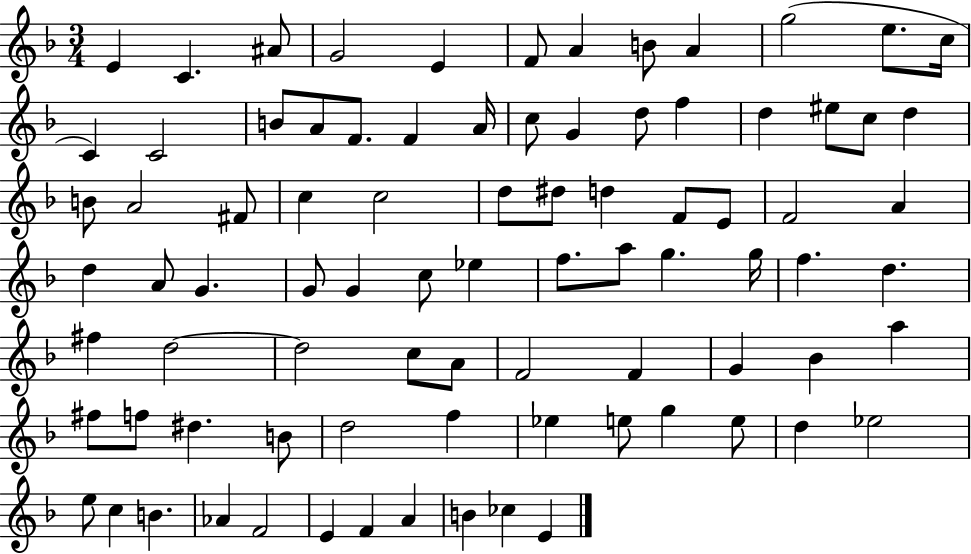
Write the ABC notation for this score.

X:1
T:
M:3/4
L:1/8
K:F
E2 C3 ^A | G4 E2 | F A2 =B A2 | (g4 e3/2 c/2 |
C2) C4 | =B A F3/2 F2 A/2 | c G2 d f2 | d2 ^e c d2 |
=B A4 ^F | c2 c4 | d ^d =d2 F E | F4 A2 |
d2 A G3 | G G2 c _e2 | f3/2 a g3 g/2 | f3 d3 |
^f2 d4- | d4 c A | F4 F2 | G2 B2 a2 |
^f =f ^d3 =B | d4 f2 | _e2 =e g2 =e | d2 _e4 |
e c2 =B3 | _A2 F4 | E2 F2 A2 | =B2 _c2 E2 |]